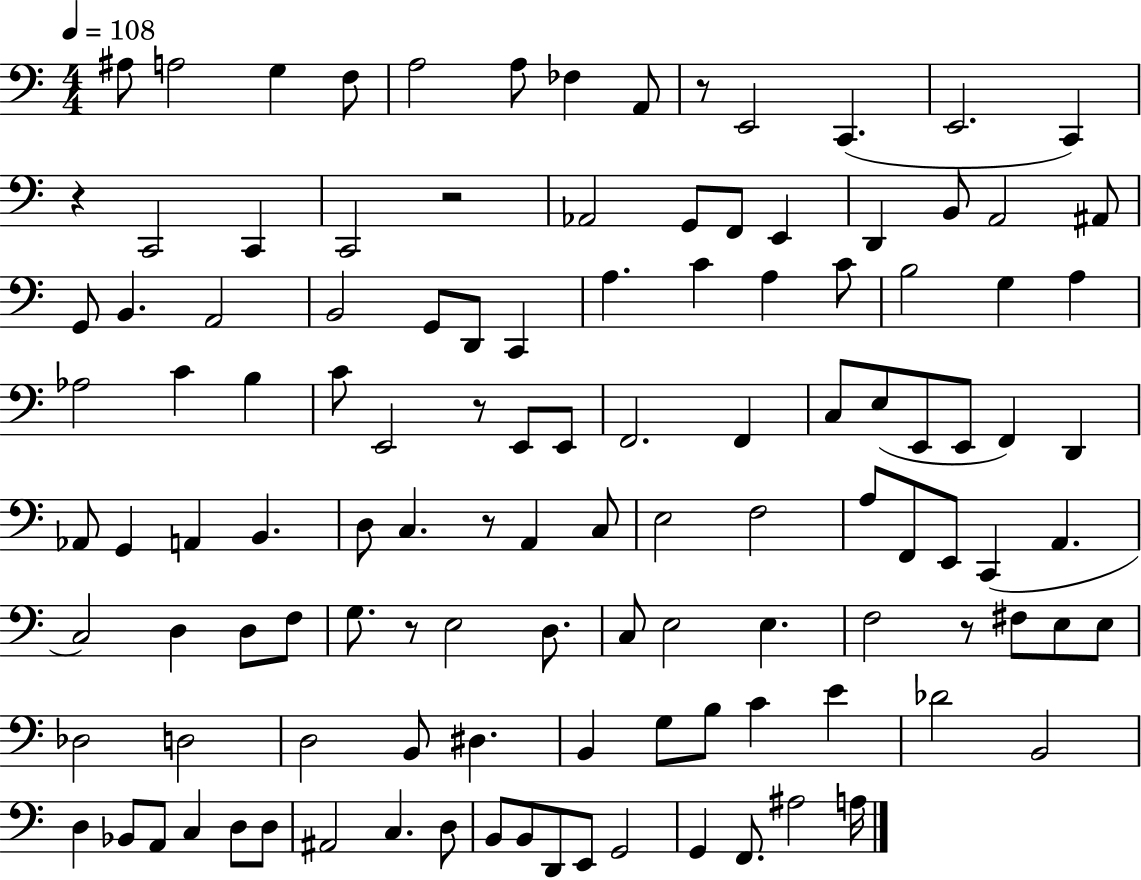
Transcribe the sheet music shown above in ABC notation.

X:1
T:
M:4/4
L:1/8
Q:1/4=108
K:C clef=bass
^A, =A,4 G,2 F, | A,4 A, _F,2 A,, | z E,,4 (C,,3 | E,,6 C,,2) |
z2 C,,4 C,,2 | C,,4 z4 | _A,,4 G,, F,, E,,2 | D,,2 B,, A,,4 ^A,, |
G,, B,,3 A,,4 | B,,4 G,, D,, C,,2 | A,3 C2 A,2 C | B,4 G,2 A,2 |
_A,4 C2 B,2 | C E,,4 z E,, E,, | F,,6 F,,2 | C, (E, E,, E,, F,,2) D,,2 |
_A,, G,,2 =A,,2 B,,3 | D, C,3 z A,,2 C, | E,4 F,4 | A, F,, E,, (C,,2 A,,3 |
C,4) D,2 D, F, | G,3/2 z E,4 D,3/2 | C, E,4 E,3 | F,4 z ^F, E, E, |
_D,4 =D,4 | D,4 B,, ^D,3 | B,,2 G, B, C2 E2 | _D4 B,,4 |
D,2 _B,, A,, C,2 D, D, | ^A,,4 C,3 D, | B,, B,, D,, E,, G,,4 | G,,2 F,,3/2 ^A,4 =A,/2 |]